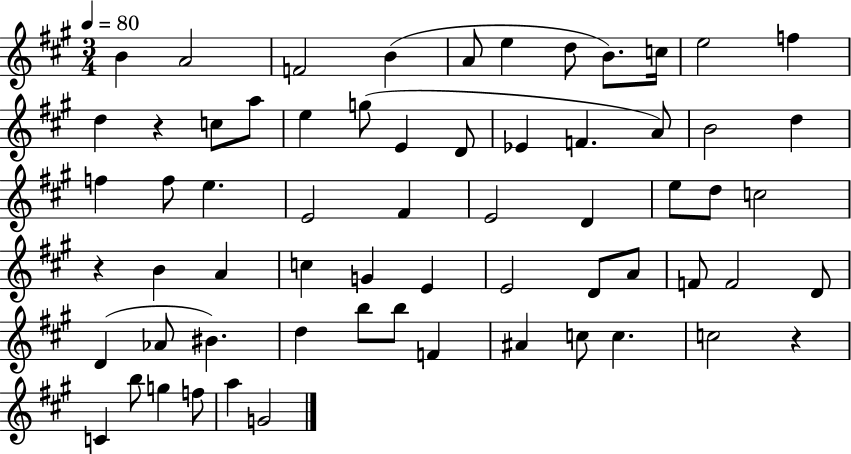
B4/q A4/h F4/h B4/q A4/e E5/q D5/e B4/e. C5/s E5/h F5/q D5/q R/q C5/e A5/e E5/q G5/e E4/q D4/e Eb4/q F4/q. A4/e B4/h D5/q F5/q F5/e E5/q. E4/h F#4/q E4/h D4/q E5/e D5/e C5/h R/q B4/q A4/q C5/q G4/q E4/q E4/h D4/e A4/e F4/e F4/h D4/e D4/q Ab4/e B#4/q. D5/q B5/e B5/e F4/q A#4/q C5/e C5/q. C5/h R/q C4/q B5/e G5/q F5/e A5/q G4/h